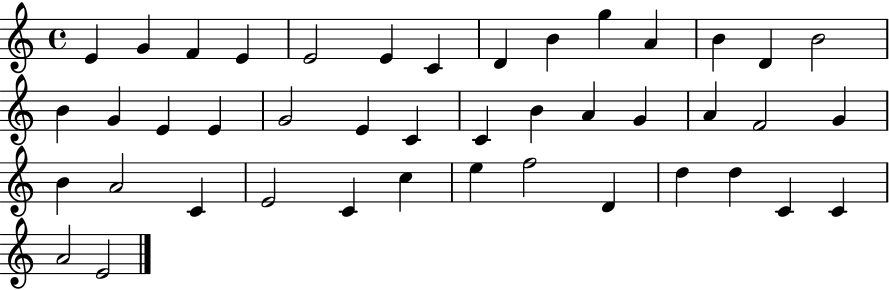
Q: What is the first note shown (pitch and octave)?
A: E4